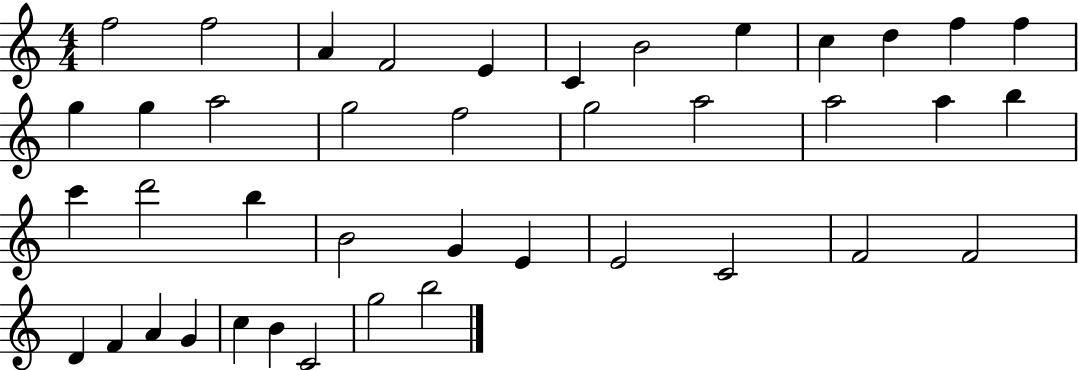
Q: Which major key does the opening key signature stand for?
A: C major